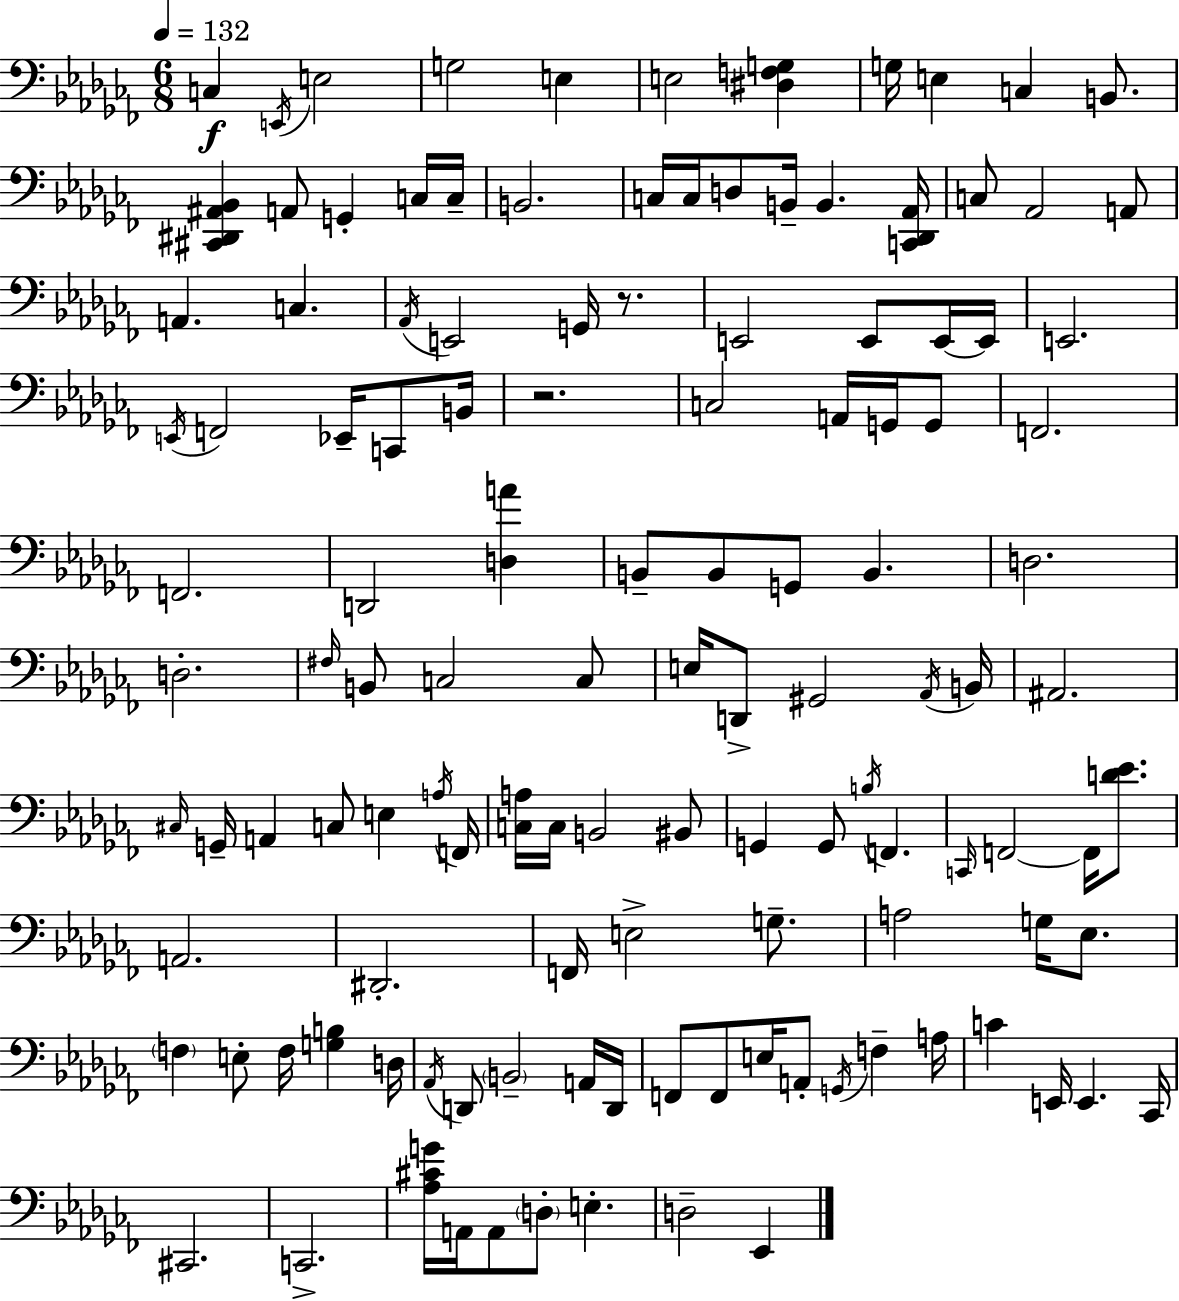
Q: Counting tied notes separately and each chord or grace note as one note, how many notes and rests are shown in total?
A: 124